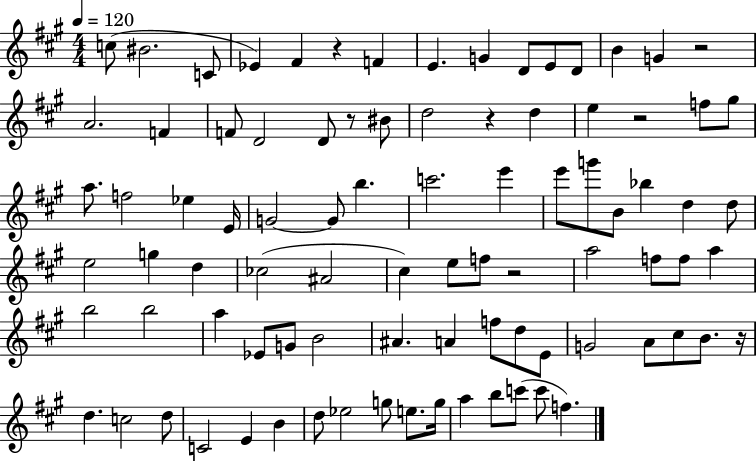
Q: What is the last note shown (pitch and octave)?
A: F5